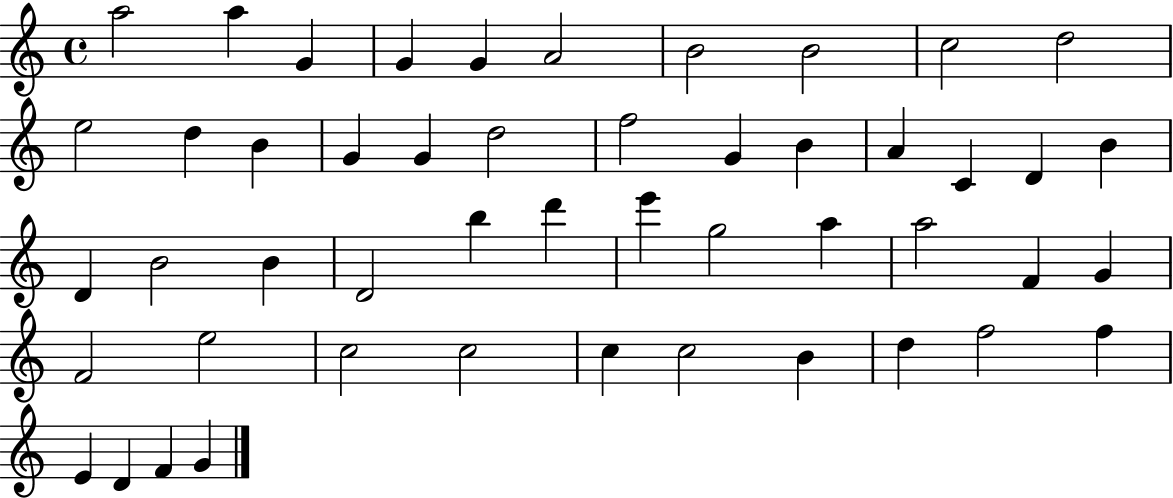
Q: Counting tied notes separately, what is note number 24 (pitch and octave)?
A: D4